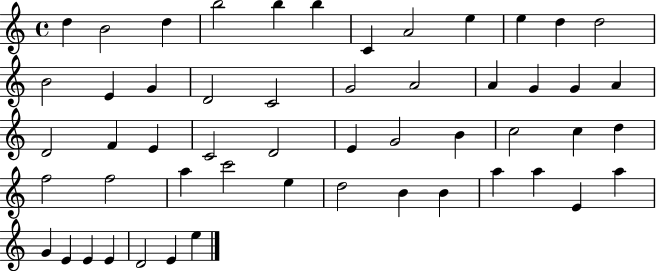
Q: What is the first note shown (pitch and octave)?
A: D5